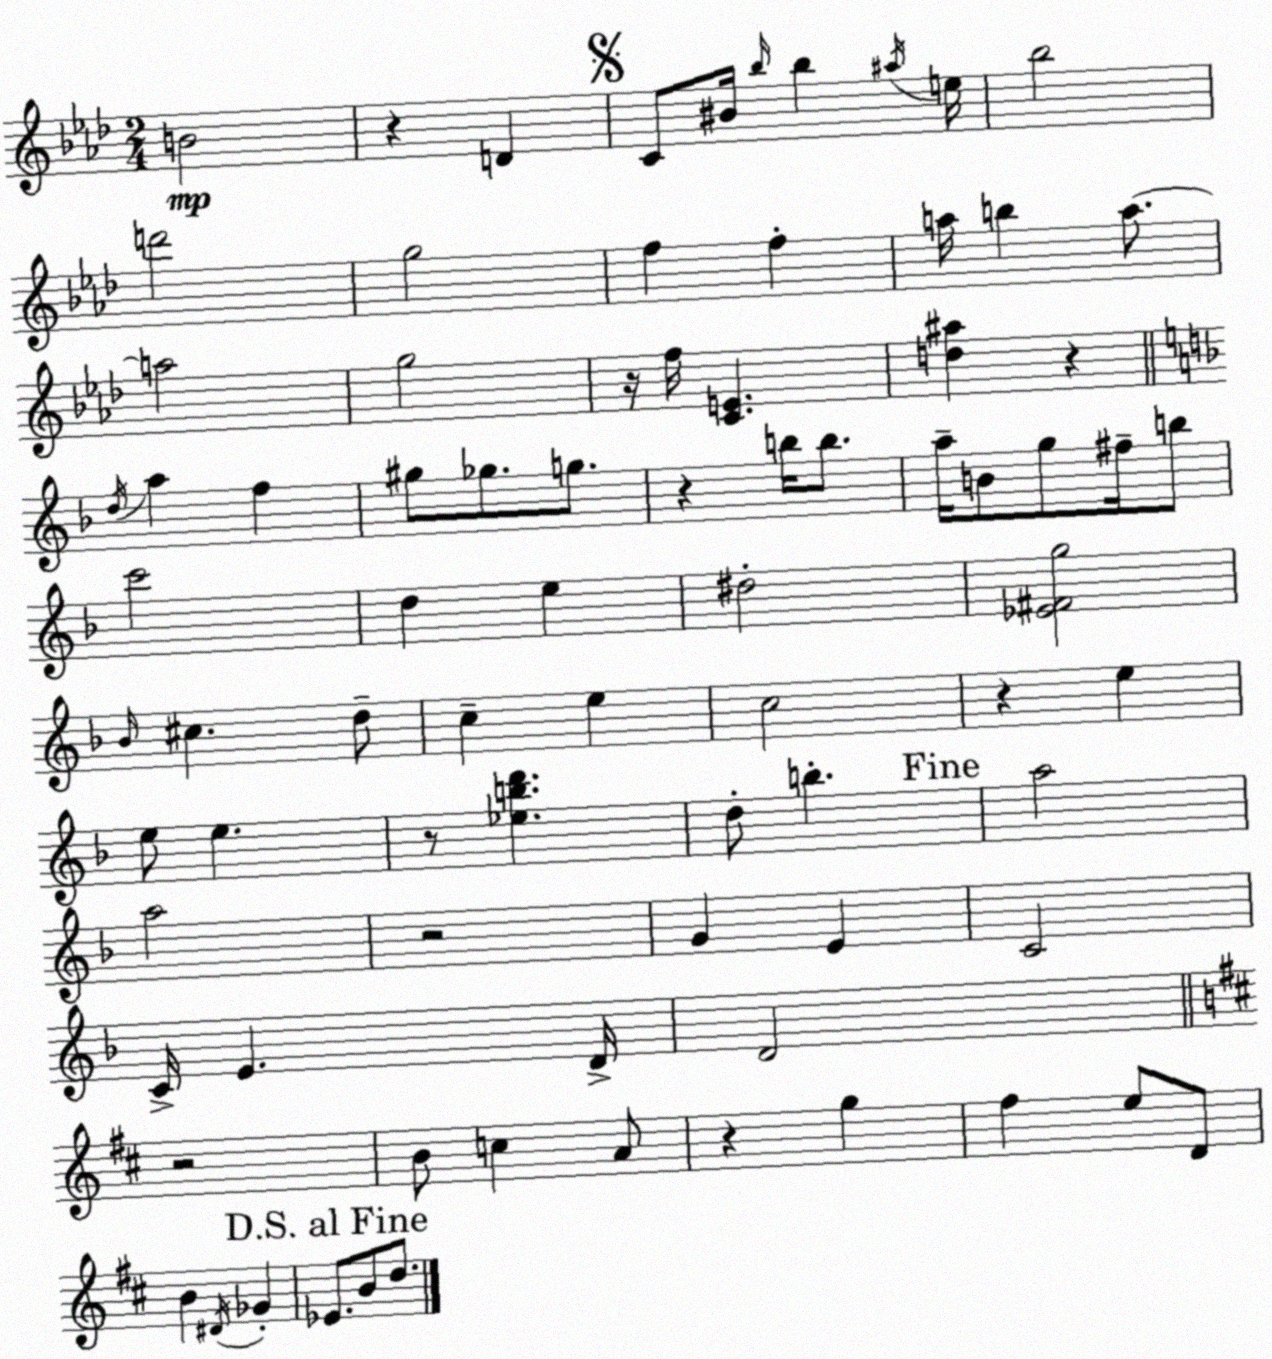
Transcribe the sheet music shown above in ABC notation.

X:1
T:
M:2/4
L:1/8
K:Ab
!mp!=B4 | z2 =D2 !segno!| C ^B/2 {_b/2} _b2 {/^a/2} =e/2 | b4 |
=d'4 | g4 | f2 .f2 | =a/2 =b2 =a3/2- |
=a4 | g4 | z/2 f/2 [C=E]3 | [=d^a]2 z2 ||
K:F
{/d/2} a2 f2 | ^g _g3/2 =g3/2 | z2 =b/2 =b3/2 | !tenuto!a/2 =B g !tenuto!^f/2 =b |
c'4 | d2 e2 | .^d4 | [_E^Fg]4 |
{B/2} ^c3 !tenuto!d | !tenuto!c2 e2 | c4 | z2 e2 |
e e3 | z [_e=bd']3 | .d .=b3 "^Fine"| a4 |
a4 | z4 | G2 E2 | C4 |
!accent!C/2 E3 !accent!D/2 | D4 ||
K:D
z4 | B =c2 A | z2 g2 | f2 e D |
B2 {/^D/2} ._G2 | _E3/2 B d3/2 "^D.S. al Fine"|]